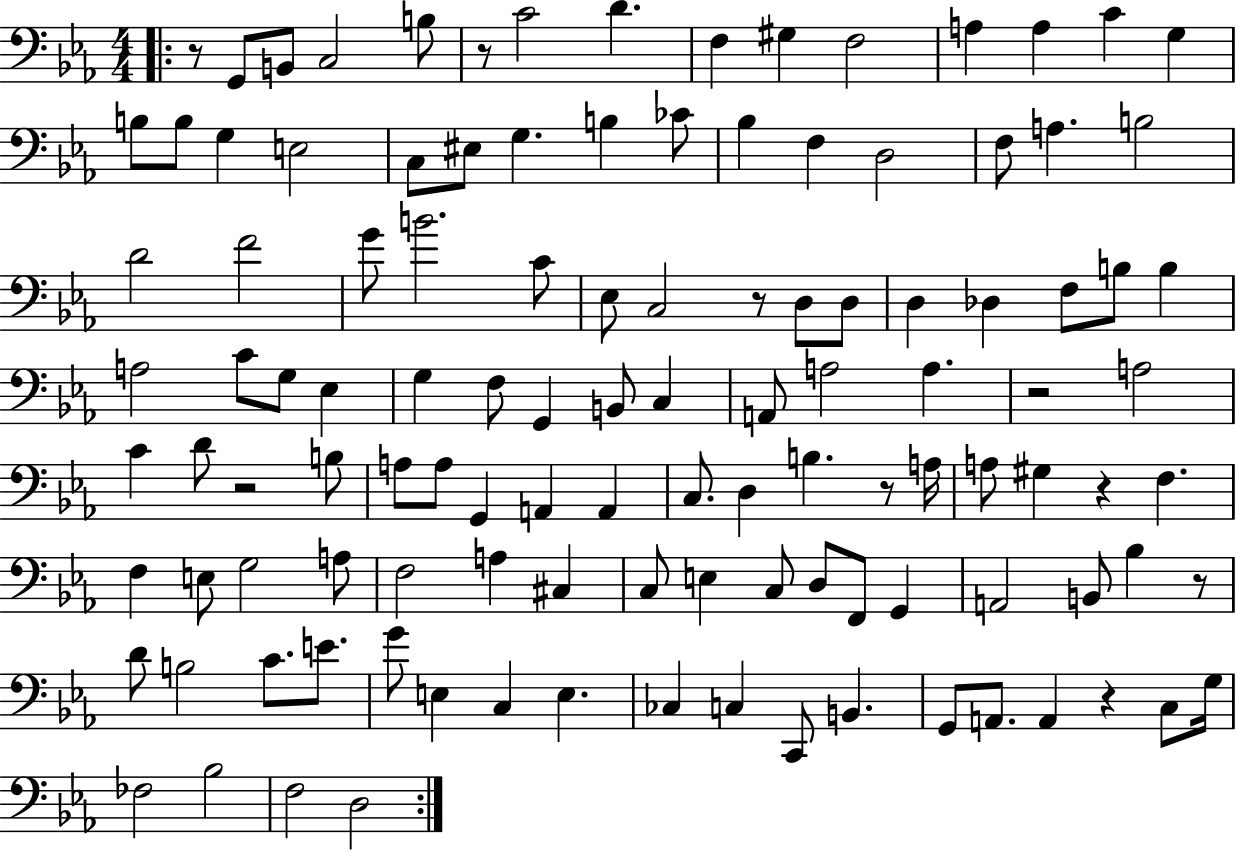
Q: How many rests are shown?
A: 9